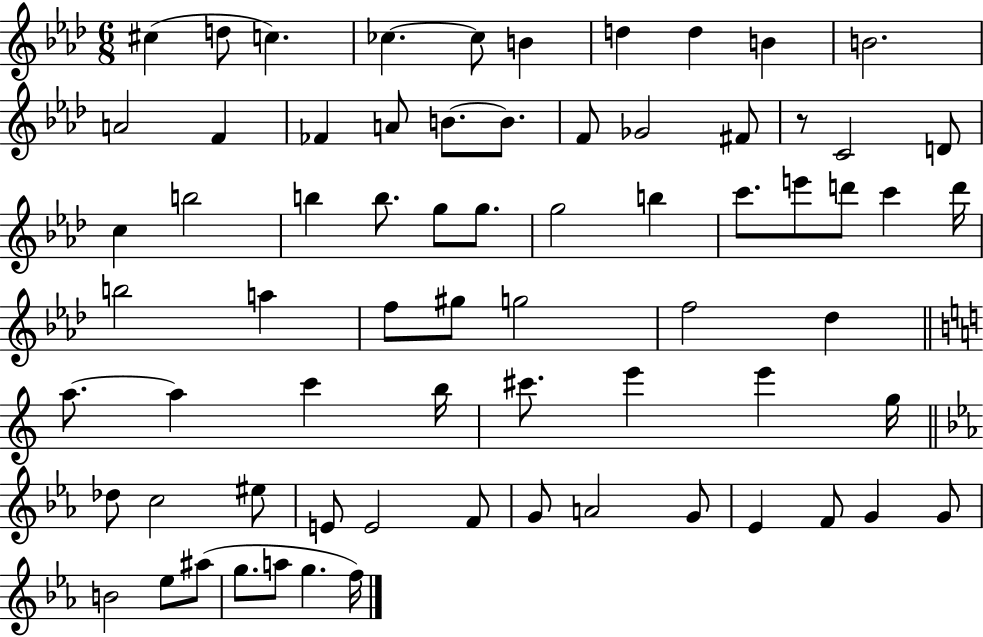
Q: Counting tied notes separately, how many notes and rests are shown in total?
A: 70